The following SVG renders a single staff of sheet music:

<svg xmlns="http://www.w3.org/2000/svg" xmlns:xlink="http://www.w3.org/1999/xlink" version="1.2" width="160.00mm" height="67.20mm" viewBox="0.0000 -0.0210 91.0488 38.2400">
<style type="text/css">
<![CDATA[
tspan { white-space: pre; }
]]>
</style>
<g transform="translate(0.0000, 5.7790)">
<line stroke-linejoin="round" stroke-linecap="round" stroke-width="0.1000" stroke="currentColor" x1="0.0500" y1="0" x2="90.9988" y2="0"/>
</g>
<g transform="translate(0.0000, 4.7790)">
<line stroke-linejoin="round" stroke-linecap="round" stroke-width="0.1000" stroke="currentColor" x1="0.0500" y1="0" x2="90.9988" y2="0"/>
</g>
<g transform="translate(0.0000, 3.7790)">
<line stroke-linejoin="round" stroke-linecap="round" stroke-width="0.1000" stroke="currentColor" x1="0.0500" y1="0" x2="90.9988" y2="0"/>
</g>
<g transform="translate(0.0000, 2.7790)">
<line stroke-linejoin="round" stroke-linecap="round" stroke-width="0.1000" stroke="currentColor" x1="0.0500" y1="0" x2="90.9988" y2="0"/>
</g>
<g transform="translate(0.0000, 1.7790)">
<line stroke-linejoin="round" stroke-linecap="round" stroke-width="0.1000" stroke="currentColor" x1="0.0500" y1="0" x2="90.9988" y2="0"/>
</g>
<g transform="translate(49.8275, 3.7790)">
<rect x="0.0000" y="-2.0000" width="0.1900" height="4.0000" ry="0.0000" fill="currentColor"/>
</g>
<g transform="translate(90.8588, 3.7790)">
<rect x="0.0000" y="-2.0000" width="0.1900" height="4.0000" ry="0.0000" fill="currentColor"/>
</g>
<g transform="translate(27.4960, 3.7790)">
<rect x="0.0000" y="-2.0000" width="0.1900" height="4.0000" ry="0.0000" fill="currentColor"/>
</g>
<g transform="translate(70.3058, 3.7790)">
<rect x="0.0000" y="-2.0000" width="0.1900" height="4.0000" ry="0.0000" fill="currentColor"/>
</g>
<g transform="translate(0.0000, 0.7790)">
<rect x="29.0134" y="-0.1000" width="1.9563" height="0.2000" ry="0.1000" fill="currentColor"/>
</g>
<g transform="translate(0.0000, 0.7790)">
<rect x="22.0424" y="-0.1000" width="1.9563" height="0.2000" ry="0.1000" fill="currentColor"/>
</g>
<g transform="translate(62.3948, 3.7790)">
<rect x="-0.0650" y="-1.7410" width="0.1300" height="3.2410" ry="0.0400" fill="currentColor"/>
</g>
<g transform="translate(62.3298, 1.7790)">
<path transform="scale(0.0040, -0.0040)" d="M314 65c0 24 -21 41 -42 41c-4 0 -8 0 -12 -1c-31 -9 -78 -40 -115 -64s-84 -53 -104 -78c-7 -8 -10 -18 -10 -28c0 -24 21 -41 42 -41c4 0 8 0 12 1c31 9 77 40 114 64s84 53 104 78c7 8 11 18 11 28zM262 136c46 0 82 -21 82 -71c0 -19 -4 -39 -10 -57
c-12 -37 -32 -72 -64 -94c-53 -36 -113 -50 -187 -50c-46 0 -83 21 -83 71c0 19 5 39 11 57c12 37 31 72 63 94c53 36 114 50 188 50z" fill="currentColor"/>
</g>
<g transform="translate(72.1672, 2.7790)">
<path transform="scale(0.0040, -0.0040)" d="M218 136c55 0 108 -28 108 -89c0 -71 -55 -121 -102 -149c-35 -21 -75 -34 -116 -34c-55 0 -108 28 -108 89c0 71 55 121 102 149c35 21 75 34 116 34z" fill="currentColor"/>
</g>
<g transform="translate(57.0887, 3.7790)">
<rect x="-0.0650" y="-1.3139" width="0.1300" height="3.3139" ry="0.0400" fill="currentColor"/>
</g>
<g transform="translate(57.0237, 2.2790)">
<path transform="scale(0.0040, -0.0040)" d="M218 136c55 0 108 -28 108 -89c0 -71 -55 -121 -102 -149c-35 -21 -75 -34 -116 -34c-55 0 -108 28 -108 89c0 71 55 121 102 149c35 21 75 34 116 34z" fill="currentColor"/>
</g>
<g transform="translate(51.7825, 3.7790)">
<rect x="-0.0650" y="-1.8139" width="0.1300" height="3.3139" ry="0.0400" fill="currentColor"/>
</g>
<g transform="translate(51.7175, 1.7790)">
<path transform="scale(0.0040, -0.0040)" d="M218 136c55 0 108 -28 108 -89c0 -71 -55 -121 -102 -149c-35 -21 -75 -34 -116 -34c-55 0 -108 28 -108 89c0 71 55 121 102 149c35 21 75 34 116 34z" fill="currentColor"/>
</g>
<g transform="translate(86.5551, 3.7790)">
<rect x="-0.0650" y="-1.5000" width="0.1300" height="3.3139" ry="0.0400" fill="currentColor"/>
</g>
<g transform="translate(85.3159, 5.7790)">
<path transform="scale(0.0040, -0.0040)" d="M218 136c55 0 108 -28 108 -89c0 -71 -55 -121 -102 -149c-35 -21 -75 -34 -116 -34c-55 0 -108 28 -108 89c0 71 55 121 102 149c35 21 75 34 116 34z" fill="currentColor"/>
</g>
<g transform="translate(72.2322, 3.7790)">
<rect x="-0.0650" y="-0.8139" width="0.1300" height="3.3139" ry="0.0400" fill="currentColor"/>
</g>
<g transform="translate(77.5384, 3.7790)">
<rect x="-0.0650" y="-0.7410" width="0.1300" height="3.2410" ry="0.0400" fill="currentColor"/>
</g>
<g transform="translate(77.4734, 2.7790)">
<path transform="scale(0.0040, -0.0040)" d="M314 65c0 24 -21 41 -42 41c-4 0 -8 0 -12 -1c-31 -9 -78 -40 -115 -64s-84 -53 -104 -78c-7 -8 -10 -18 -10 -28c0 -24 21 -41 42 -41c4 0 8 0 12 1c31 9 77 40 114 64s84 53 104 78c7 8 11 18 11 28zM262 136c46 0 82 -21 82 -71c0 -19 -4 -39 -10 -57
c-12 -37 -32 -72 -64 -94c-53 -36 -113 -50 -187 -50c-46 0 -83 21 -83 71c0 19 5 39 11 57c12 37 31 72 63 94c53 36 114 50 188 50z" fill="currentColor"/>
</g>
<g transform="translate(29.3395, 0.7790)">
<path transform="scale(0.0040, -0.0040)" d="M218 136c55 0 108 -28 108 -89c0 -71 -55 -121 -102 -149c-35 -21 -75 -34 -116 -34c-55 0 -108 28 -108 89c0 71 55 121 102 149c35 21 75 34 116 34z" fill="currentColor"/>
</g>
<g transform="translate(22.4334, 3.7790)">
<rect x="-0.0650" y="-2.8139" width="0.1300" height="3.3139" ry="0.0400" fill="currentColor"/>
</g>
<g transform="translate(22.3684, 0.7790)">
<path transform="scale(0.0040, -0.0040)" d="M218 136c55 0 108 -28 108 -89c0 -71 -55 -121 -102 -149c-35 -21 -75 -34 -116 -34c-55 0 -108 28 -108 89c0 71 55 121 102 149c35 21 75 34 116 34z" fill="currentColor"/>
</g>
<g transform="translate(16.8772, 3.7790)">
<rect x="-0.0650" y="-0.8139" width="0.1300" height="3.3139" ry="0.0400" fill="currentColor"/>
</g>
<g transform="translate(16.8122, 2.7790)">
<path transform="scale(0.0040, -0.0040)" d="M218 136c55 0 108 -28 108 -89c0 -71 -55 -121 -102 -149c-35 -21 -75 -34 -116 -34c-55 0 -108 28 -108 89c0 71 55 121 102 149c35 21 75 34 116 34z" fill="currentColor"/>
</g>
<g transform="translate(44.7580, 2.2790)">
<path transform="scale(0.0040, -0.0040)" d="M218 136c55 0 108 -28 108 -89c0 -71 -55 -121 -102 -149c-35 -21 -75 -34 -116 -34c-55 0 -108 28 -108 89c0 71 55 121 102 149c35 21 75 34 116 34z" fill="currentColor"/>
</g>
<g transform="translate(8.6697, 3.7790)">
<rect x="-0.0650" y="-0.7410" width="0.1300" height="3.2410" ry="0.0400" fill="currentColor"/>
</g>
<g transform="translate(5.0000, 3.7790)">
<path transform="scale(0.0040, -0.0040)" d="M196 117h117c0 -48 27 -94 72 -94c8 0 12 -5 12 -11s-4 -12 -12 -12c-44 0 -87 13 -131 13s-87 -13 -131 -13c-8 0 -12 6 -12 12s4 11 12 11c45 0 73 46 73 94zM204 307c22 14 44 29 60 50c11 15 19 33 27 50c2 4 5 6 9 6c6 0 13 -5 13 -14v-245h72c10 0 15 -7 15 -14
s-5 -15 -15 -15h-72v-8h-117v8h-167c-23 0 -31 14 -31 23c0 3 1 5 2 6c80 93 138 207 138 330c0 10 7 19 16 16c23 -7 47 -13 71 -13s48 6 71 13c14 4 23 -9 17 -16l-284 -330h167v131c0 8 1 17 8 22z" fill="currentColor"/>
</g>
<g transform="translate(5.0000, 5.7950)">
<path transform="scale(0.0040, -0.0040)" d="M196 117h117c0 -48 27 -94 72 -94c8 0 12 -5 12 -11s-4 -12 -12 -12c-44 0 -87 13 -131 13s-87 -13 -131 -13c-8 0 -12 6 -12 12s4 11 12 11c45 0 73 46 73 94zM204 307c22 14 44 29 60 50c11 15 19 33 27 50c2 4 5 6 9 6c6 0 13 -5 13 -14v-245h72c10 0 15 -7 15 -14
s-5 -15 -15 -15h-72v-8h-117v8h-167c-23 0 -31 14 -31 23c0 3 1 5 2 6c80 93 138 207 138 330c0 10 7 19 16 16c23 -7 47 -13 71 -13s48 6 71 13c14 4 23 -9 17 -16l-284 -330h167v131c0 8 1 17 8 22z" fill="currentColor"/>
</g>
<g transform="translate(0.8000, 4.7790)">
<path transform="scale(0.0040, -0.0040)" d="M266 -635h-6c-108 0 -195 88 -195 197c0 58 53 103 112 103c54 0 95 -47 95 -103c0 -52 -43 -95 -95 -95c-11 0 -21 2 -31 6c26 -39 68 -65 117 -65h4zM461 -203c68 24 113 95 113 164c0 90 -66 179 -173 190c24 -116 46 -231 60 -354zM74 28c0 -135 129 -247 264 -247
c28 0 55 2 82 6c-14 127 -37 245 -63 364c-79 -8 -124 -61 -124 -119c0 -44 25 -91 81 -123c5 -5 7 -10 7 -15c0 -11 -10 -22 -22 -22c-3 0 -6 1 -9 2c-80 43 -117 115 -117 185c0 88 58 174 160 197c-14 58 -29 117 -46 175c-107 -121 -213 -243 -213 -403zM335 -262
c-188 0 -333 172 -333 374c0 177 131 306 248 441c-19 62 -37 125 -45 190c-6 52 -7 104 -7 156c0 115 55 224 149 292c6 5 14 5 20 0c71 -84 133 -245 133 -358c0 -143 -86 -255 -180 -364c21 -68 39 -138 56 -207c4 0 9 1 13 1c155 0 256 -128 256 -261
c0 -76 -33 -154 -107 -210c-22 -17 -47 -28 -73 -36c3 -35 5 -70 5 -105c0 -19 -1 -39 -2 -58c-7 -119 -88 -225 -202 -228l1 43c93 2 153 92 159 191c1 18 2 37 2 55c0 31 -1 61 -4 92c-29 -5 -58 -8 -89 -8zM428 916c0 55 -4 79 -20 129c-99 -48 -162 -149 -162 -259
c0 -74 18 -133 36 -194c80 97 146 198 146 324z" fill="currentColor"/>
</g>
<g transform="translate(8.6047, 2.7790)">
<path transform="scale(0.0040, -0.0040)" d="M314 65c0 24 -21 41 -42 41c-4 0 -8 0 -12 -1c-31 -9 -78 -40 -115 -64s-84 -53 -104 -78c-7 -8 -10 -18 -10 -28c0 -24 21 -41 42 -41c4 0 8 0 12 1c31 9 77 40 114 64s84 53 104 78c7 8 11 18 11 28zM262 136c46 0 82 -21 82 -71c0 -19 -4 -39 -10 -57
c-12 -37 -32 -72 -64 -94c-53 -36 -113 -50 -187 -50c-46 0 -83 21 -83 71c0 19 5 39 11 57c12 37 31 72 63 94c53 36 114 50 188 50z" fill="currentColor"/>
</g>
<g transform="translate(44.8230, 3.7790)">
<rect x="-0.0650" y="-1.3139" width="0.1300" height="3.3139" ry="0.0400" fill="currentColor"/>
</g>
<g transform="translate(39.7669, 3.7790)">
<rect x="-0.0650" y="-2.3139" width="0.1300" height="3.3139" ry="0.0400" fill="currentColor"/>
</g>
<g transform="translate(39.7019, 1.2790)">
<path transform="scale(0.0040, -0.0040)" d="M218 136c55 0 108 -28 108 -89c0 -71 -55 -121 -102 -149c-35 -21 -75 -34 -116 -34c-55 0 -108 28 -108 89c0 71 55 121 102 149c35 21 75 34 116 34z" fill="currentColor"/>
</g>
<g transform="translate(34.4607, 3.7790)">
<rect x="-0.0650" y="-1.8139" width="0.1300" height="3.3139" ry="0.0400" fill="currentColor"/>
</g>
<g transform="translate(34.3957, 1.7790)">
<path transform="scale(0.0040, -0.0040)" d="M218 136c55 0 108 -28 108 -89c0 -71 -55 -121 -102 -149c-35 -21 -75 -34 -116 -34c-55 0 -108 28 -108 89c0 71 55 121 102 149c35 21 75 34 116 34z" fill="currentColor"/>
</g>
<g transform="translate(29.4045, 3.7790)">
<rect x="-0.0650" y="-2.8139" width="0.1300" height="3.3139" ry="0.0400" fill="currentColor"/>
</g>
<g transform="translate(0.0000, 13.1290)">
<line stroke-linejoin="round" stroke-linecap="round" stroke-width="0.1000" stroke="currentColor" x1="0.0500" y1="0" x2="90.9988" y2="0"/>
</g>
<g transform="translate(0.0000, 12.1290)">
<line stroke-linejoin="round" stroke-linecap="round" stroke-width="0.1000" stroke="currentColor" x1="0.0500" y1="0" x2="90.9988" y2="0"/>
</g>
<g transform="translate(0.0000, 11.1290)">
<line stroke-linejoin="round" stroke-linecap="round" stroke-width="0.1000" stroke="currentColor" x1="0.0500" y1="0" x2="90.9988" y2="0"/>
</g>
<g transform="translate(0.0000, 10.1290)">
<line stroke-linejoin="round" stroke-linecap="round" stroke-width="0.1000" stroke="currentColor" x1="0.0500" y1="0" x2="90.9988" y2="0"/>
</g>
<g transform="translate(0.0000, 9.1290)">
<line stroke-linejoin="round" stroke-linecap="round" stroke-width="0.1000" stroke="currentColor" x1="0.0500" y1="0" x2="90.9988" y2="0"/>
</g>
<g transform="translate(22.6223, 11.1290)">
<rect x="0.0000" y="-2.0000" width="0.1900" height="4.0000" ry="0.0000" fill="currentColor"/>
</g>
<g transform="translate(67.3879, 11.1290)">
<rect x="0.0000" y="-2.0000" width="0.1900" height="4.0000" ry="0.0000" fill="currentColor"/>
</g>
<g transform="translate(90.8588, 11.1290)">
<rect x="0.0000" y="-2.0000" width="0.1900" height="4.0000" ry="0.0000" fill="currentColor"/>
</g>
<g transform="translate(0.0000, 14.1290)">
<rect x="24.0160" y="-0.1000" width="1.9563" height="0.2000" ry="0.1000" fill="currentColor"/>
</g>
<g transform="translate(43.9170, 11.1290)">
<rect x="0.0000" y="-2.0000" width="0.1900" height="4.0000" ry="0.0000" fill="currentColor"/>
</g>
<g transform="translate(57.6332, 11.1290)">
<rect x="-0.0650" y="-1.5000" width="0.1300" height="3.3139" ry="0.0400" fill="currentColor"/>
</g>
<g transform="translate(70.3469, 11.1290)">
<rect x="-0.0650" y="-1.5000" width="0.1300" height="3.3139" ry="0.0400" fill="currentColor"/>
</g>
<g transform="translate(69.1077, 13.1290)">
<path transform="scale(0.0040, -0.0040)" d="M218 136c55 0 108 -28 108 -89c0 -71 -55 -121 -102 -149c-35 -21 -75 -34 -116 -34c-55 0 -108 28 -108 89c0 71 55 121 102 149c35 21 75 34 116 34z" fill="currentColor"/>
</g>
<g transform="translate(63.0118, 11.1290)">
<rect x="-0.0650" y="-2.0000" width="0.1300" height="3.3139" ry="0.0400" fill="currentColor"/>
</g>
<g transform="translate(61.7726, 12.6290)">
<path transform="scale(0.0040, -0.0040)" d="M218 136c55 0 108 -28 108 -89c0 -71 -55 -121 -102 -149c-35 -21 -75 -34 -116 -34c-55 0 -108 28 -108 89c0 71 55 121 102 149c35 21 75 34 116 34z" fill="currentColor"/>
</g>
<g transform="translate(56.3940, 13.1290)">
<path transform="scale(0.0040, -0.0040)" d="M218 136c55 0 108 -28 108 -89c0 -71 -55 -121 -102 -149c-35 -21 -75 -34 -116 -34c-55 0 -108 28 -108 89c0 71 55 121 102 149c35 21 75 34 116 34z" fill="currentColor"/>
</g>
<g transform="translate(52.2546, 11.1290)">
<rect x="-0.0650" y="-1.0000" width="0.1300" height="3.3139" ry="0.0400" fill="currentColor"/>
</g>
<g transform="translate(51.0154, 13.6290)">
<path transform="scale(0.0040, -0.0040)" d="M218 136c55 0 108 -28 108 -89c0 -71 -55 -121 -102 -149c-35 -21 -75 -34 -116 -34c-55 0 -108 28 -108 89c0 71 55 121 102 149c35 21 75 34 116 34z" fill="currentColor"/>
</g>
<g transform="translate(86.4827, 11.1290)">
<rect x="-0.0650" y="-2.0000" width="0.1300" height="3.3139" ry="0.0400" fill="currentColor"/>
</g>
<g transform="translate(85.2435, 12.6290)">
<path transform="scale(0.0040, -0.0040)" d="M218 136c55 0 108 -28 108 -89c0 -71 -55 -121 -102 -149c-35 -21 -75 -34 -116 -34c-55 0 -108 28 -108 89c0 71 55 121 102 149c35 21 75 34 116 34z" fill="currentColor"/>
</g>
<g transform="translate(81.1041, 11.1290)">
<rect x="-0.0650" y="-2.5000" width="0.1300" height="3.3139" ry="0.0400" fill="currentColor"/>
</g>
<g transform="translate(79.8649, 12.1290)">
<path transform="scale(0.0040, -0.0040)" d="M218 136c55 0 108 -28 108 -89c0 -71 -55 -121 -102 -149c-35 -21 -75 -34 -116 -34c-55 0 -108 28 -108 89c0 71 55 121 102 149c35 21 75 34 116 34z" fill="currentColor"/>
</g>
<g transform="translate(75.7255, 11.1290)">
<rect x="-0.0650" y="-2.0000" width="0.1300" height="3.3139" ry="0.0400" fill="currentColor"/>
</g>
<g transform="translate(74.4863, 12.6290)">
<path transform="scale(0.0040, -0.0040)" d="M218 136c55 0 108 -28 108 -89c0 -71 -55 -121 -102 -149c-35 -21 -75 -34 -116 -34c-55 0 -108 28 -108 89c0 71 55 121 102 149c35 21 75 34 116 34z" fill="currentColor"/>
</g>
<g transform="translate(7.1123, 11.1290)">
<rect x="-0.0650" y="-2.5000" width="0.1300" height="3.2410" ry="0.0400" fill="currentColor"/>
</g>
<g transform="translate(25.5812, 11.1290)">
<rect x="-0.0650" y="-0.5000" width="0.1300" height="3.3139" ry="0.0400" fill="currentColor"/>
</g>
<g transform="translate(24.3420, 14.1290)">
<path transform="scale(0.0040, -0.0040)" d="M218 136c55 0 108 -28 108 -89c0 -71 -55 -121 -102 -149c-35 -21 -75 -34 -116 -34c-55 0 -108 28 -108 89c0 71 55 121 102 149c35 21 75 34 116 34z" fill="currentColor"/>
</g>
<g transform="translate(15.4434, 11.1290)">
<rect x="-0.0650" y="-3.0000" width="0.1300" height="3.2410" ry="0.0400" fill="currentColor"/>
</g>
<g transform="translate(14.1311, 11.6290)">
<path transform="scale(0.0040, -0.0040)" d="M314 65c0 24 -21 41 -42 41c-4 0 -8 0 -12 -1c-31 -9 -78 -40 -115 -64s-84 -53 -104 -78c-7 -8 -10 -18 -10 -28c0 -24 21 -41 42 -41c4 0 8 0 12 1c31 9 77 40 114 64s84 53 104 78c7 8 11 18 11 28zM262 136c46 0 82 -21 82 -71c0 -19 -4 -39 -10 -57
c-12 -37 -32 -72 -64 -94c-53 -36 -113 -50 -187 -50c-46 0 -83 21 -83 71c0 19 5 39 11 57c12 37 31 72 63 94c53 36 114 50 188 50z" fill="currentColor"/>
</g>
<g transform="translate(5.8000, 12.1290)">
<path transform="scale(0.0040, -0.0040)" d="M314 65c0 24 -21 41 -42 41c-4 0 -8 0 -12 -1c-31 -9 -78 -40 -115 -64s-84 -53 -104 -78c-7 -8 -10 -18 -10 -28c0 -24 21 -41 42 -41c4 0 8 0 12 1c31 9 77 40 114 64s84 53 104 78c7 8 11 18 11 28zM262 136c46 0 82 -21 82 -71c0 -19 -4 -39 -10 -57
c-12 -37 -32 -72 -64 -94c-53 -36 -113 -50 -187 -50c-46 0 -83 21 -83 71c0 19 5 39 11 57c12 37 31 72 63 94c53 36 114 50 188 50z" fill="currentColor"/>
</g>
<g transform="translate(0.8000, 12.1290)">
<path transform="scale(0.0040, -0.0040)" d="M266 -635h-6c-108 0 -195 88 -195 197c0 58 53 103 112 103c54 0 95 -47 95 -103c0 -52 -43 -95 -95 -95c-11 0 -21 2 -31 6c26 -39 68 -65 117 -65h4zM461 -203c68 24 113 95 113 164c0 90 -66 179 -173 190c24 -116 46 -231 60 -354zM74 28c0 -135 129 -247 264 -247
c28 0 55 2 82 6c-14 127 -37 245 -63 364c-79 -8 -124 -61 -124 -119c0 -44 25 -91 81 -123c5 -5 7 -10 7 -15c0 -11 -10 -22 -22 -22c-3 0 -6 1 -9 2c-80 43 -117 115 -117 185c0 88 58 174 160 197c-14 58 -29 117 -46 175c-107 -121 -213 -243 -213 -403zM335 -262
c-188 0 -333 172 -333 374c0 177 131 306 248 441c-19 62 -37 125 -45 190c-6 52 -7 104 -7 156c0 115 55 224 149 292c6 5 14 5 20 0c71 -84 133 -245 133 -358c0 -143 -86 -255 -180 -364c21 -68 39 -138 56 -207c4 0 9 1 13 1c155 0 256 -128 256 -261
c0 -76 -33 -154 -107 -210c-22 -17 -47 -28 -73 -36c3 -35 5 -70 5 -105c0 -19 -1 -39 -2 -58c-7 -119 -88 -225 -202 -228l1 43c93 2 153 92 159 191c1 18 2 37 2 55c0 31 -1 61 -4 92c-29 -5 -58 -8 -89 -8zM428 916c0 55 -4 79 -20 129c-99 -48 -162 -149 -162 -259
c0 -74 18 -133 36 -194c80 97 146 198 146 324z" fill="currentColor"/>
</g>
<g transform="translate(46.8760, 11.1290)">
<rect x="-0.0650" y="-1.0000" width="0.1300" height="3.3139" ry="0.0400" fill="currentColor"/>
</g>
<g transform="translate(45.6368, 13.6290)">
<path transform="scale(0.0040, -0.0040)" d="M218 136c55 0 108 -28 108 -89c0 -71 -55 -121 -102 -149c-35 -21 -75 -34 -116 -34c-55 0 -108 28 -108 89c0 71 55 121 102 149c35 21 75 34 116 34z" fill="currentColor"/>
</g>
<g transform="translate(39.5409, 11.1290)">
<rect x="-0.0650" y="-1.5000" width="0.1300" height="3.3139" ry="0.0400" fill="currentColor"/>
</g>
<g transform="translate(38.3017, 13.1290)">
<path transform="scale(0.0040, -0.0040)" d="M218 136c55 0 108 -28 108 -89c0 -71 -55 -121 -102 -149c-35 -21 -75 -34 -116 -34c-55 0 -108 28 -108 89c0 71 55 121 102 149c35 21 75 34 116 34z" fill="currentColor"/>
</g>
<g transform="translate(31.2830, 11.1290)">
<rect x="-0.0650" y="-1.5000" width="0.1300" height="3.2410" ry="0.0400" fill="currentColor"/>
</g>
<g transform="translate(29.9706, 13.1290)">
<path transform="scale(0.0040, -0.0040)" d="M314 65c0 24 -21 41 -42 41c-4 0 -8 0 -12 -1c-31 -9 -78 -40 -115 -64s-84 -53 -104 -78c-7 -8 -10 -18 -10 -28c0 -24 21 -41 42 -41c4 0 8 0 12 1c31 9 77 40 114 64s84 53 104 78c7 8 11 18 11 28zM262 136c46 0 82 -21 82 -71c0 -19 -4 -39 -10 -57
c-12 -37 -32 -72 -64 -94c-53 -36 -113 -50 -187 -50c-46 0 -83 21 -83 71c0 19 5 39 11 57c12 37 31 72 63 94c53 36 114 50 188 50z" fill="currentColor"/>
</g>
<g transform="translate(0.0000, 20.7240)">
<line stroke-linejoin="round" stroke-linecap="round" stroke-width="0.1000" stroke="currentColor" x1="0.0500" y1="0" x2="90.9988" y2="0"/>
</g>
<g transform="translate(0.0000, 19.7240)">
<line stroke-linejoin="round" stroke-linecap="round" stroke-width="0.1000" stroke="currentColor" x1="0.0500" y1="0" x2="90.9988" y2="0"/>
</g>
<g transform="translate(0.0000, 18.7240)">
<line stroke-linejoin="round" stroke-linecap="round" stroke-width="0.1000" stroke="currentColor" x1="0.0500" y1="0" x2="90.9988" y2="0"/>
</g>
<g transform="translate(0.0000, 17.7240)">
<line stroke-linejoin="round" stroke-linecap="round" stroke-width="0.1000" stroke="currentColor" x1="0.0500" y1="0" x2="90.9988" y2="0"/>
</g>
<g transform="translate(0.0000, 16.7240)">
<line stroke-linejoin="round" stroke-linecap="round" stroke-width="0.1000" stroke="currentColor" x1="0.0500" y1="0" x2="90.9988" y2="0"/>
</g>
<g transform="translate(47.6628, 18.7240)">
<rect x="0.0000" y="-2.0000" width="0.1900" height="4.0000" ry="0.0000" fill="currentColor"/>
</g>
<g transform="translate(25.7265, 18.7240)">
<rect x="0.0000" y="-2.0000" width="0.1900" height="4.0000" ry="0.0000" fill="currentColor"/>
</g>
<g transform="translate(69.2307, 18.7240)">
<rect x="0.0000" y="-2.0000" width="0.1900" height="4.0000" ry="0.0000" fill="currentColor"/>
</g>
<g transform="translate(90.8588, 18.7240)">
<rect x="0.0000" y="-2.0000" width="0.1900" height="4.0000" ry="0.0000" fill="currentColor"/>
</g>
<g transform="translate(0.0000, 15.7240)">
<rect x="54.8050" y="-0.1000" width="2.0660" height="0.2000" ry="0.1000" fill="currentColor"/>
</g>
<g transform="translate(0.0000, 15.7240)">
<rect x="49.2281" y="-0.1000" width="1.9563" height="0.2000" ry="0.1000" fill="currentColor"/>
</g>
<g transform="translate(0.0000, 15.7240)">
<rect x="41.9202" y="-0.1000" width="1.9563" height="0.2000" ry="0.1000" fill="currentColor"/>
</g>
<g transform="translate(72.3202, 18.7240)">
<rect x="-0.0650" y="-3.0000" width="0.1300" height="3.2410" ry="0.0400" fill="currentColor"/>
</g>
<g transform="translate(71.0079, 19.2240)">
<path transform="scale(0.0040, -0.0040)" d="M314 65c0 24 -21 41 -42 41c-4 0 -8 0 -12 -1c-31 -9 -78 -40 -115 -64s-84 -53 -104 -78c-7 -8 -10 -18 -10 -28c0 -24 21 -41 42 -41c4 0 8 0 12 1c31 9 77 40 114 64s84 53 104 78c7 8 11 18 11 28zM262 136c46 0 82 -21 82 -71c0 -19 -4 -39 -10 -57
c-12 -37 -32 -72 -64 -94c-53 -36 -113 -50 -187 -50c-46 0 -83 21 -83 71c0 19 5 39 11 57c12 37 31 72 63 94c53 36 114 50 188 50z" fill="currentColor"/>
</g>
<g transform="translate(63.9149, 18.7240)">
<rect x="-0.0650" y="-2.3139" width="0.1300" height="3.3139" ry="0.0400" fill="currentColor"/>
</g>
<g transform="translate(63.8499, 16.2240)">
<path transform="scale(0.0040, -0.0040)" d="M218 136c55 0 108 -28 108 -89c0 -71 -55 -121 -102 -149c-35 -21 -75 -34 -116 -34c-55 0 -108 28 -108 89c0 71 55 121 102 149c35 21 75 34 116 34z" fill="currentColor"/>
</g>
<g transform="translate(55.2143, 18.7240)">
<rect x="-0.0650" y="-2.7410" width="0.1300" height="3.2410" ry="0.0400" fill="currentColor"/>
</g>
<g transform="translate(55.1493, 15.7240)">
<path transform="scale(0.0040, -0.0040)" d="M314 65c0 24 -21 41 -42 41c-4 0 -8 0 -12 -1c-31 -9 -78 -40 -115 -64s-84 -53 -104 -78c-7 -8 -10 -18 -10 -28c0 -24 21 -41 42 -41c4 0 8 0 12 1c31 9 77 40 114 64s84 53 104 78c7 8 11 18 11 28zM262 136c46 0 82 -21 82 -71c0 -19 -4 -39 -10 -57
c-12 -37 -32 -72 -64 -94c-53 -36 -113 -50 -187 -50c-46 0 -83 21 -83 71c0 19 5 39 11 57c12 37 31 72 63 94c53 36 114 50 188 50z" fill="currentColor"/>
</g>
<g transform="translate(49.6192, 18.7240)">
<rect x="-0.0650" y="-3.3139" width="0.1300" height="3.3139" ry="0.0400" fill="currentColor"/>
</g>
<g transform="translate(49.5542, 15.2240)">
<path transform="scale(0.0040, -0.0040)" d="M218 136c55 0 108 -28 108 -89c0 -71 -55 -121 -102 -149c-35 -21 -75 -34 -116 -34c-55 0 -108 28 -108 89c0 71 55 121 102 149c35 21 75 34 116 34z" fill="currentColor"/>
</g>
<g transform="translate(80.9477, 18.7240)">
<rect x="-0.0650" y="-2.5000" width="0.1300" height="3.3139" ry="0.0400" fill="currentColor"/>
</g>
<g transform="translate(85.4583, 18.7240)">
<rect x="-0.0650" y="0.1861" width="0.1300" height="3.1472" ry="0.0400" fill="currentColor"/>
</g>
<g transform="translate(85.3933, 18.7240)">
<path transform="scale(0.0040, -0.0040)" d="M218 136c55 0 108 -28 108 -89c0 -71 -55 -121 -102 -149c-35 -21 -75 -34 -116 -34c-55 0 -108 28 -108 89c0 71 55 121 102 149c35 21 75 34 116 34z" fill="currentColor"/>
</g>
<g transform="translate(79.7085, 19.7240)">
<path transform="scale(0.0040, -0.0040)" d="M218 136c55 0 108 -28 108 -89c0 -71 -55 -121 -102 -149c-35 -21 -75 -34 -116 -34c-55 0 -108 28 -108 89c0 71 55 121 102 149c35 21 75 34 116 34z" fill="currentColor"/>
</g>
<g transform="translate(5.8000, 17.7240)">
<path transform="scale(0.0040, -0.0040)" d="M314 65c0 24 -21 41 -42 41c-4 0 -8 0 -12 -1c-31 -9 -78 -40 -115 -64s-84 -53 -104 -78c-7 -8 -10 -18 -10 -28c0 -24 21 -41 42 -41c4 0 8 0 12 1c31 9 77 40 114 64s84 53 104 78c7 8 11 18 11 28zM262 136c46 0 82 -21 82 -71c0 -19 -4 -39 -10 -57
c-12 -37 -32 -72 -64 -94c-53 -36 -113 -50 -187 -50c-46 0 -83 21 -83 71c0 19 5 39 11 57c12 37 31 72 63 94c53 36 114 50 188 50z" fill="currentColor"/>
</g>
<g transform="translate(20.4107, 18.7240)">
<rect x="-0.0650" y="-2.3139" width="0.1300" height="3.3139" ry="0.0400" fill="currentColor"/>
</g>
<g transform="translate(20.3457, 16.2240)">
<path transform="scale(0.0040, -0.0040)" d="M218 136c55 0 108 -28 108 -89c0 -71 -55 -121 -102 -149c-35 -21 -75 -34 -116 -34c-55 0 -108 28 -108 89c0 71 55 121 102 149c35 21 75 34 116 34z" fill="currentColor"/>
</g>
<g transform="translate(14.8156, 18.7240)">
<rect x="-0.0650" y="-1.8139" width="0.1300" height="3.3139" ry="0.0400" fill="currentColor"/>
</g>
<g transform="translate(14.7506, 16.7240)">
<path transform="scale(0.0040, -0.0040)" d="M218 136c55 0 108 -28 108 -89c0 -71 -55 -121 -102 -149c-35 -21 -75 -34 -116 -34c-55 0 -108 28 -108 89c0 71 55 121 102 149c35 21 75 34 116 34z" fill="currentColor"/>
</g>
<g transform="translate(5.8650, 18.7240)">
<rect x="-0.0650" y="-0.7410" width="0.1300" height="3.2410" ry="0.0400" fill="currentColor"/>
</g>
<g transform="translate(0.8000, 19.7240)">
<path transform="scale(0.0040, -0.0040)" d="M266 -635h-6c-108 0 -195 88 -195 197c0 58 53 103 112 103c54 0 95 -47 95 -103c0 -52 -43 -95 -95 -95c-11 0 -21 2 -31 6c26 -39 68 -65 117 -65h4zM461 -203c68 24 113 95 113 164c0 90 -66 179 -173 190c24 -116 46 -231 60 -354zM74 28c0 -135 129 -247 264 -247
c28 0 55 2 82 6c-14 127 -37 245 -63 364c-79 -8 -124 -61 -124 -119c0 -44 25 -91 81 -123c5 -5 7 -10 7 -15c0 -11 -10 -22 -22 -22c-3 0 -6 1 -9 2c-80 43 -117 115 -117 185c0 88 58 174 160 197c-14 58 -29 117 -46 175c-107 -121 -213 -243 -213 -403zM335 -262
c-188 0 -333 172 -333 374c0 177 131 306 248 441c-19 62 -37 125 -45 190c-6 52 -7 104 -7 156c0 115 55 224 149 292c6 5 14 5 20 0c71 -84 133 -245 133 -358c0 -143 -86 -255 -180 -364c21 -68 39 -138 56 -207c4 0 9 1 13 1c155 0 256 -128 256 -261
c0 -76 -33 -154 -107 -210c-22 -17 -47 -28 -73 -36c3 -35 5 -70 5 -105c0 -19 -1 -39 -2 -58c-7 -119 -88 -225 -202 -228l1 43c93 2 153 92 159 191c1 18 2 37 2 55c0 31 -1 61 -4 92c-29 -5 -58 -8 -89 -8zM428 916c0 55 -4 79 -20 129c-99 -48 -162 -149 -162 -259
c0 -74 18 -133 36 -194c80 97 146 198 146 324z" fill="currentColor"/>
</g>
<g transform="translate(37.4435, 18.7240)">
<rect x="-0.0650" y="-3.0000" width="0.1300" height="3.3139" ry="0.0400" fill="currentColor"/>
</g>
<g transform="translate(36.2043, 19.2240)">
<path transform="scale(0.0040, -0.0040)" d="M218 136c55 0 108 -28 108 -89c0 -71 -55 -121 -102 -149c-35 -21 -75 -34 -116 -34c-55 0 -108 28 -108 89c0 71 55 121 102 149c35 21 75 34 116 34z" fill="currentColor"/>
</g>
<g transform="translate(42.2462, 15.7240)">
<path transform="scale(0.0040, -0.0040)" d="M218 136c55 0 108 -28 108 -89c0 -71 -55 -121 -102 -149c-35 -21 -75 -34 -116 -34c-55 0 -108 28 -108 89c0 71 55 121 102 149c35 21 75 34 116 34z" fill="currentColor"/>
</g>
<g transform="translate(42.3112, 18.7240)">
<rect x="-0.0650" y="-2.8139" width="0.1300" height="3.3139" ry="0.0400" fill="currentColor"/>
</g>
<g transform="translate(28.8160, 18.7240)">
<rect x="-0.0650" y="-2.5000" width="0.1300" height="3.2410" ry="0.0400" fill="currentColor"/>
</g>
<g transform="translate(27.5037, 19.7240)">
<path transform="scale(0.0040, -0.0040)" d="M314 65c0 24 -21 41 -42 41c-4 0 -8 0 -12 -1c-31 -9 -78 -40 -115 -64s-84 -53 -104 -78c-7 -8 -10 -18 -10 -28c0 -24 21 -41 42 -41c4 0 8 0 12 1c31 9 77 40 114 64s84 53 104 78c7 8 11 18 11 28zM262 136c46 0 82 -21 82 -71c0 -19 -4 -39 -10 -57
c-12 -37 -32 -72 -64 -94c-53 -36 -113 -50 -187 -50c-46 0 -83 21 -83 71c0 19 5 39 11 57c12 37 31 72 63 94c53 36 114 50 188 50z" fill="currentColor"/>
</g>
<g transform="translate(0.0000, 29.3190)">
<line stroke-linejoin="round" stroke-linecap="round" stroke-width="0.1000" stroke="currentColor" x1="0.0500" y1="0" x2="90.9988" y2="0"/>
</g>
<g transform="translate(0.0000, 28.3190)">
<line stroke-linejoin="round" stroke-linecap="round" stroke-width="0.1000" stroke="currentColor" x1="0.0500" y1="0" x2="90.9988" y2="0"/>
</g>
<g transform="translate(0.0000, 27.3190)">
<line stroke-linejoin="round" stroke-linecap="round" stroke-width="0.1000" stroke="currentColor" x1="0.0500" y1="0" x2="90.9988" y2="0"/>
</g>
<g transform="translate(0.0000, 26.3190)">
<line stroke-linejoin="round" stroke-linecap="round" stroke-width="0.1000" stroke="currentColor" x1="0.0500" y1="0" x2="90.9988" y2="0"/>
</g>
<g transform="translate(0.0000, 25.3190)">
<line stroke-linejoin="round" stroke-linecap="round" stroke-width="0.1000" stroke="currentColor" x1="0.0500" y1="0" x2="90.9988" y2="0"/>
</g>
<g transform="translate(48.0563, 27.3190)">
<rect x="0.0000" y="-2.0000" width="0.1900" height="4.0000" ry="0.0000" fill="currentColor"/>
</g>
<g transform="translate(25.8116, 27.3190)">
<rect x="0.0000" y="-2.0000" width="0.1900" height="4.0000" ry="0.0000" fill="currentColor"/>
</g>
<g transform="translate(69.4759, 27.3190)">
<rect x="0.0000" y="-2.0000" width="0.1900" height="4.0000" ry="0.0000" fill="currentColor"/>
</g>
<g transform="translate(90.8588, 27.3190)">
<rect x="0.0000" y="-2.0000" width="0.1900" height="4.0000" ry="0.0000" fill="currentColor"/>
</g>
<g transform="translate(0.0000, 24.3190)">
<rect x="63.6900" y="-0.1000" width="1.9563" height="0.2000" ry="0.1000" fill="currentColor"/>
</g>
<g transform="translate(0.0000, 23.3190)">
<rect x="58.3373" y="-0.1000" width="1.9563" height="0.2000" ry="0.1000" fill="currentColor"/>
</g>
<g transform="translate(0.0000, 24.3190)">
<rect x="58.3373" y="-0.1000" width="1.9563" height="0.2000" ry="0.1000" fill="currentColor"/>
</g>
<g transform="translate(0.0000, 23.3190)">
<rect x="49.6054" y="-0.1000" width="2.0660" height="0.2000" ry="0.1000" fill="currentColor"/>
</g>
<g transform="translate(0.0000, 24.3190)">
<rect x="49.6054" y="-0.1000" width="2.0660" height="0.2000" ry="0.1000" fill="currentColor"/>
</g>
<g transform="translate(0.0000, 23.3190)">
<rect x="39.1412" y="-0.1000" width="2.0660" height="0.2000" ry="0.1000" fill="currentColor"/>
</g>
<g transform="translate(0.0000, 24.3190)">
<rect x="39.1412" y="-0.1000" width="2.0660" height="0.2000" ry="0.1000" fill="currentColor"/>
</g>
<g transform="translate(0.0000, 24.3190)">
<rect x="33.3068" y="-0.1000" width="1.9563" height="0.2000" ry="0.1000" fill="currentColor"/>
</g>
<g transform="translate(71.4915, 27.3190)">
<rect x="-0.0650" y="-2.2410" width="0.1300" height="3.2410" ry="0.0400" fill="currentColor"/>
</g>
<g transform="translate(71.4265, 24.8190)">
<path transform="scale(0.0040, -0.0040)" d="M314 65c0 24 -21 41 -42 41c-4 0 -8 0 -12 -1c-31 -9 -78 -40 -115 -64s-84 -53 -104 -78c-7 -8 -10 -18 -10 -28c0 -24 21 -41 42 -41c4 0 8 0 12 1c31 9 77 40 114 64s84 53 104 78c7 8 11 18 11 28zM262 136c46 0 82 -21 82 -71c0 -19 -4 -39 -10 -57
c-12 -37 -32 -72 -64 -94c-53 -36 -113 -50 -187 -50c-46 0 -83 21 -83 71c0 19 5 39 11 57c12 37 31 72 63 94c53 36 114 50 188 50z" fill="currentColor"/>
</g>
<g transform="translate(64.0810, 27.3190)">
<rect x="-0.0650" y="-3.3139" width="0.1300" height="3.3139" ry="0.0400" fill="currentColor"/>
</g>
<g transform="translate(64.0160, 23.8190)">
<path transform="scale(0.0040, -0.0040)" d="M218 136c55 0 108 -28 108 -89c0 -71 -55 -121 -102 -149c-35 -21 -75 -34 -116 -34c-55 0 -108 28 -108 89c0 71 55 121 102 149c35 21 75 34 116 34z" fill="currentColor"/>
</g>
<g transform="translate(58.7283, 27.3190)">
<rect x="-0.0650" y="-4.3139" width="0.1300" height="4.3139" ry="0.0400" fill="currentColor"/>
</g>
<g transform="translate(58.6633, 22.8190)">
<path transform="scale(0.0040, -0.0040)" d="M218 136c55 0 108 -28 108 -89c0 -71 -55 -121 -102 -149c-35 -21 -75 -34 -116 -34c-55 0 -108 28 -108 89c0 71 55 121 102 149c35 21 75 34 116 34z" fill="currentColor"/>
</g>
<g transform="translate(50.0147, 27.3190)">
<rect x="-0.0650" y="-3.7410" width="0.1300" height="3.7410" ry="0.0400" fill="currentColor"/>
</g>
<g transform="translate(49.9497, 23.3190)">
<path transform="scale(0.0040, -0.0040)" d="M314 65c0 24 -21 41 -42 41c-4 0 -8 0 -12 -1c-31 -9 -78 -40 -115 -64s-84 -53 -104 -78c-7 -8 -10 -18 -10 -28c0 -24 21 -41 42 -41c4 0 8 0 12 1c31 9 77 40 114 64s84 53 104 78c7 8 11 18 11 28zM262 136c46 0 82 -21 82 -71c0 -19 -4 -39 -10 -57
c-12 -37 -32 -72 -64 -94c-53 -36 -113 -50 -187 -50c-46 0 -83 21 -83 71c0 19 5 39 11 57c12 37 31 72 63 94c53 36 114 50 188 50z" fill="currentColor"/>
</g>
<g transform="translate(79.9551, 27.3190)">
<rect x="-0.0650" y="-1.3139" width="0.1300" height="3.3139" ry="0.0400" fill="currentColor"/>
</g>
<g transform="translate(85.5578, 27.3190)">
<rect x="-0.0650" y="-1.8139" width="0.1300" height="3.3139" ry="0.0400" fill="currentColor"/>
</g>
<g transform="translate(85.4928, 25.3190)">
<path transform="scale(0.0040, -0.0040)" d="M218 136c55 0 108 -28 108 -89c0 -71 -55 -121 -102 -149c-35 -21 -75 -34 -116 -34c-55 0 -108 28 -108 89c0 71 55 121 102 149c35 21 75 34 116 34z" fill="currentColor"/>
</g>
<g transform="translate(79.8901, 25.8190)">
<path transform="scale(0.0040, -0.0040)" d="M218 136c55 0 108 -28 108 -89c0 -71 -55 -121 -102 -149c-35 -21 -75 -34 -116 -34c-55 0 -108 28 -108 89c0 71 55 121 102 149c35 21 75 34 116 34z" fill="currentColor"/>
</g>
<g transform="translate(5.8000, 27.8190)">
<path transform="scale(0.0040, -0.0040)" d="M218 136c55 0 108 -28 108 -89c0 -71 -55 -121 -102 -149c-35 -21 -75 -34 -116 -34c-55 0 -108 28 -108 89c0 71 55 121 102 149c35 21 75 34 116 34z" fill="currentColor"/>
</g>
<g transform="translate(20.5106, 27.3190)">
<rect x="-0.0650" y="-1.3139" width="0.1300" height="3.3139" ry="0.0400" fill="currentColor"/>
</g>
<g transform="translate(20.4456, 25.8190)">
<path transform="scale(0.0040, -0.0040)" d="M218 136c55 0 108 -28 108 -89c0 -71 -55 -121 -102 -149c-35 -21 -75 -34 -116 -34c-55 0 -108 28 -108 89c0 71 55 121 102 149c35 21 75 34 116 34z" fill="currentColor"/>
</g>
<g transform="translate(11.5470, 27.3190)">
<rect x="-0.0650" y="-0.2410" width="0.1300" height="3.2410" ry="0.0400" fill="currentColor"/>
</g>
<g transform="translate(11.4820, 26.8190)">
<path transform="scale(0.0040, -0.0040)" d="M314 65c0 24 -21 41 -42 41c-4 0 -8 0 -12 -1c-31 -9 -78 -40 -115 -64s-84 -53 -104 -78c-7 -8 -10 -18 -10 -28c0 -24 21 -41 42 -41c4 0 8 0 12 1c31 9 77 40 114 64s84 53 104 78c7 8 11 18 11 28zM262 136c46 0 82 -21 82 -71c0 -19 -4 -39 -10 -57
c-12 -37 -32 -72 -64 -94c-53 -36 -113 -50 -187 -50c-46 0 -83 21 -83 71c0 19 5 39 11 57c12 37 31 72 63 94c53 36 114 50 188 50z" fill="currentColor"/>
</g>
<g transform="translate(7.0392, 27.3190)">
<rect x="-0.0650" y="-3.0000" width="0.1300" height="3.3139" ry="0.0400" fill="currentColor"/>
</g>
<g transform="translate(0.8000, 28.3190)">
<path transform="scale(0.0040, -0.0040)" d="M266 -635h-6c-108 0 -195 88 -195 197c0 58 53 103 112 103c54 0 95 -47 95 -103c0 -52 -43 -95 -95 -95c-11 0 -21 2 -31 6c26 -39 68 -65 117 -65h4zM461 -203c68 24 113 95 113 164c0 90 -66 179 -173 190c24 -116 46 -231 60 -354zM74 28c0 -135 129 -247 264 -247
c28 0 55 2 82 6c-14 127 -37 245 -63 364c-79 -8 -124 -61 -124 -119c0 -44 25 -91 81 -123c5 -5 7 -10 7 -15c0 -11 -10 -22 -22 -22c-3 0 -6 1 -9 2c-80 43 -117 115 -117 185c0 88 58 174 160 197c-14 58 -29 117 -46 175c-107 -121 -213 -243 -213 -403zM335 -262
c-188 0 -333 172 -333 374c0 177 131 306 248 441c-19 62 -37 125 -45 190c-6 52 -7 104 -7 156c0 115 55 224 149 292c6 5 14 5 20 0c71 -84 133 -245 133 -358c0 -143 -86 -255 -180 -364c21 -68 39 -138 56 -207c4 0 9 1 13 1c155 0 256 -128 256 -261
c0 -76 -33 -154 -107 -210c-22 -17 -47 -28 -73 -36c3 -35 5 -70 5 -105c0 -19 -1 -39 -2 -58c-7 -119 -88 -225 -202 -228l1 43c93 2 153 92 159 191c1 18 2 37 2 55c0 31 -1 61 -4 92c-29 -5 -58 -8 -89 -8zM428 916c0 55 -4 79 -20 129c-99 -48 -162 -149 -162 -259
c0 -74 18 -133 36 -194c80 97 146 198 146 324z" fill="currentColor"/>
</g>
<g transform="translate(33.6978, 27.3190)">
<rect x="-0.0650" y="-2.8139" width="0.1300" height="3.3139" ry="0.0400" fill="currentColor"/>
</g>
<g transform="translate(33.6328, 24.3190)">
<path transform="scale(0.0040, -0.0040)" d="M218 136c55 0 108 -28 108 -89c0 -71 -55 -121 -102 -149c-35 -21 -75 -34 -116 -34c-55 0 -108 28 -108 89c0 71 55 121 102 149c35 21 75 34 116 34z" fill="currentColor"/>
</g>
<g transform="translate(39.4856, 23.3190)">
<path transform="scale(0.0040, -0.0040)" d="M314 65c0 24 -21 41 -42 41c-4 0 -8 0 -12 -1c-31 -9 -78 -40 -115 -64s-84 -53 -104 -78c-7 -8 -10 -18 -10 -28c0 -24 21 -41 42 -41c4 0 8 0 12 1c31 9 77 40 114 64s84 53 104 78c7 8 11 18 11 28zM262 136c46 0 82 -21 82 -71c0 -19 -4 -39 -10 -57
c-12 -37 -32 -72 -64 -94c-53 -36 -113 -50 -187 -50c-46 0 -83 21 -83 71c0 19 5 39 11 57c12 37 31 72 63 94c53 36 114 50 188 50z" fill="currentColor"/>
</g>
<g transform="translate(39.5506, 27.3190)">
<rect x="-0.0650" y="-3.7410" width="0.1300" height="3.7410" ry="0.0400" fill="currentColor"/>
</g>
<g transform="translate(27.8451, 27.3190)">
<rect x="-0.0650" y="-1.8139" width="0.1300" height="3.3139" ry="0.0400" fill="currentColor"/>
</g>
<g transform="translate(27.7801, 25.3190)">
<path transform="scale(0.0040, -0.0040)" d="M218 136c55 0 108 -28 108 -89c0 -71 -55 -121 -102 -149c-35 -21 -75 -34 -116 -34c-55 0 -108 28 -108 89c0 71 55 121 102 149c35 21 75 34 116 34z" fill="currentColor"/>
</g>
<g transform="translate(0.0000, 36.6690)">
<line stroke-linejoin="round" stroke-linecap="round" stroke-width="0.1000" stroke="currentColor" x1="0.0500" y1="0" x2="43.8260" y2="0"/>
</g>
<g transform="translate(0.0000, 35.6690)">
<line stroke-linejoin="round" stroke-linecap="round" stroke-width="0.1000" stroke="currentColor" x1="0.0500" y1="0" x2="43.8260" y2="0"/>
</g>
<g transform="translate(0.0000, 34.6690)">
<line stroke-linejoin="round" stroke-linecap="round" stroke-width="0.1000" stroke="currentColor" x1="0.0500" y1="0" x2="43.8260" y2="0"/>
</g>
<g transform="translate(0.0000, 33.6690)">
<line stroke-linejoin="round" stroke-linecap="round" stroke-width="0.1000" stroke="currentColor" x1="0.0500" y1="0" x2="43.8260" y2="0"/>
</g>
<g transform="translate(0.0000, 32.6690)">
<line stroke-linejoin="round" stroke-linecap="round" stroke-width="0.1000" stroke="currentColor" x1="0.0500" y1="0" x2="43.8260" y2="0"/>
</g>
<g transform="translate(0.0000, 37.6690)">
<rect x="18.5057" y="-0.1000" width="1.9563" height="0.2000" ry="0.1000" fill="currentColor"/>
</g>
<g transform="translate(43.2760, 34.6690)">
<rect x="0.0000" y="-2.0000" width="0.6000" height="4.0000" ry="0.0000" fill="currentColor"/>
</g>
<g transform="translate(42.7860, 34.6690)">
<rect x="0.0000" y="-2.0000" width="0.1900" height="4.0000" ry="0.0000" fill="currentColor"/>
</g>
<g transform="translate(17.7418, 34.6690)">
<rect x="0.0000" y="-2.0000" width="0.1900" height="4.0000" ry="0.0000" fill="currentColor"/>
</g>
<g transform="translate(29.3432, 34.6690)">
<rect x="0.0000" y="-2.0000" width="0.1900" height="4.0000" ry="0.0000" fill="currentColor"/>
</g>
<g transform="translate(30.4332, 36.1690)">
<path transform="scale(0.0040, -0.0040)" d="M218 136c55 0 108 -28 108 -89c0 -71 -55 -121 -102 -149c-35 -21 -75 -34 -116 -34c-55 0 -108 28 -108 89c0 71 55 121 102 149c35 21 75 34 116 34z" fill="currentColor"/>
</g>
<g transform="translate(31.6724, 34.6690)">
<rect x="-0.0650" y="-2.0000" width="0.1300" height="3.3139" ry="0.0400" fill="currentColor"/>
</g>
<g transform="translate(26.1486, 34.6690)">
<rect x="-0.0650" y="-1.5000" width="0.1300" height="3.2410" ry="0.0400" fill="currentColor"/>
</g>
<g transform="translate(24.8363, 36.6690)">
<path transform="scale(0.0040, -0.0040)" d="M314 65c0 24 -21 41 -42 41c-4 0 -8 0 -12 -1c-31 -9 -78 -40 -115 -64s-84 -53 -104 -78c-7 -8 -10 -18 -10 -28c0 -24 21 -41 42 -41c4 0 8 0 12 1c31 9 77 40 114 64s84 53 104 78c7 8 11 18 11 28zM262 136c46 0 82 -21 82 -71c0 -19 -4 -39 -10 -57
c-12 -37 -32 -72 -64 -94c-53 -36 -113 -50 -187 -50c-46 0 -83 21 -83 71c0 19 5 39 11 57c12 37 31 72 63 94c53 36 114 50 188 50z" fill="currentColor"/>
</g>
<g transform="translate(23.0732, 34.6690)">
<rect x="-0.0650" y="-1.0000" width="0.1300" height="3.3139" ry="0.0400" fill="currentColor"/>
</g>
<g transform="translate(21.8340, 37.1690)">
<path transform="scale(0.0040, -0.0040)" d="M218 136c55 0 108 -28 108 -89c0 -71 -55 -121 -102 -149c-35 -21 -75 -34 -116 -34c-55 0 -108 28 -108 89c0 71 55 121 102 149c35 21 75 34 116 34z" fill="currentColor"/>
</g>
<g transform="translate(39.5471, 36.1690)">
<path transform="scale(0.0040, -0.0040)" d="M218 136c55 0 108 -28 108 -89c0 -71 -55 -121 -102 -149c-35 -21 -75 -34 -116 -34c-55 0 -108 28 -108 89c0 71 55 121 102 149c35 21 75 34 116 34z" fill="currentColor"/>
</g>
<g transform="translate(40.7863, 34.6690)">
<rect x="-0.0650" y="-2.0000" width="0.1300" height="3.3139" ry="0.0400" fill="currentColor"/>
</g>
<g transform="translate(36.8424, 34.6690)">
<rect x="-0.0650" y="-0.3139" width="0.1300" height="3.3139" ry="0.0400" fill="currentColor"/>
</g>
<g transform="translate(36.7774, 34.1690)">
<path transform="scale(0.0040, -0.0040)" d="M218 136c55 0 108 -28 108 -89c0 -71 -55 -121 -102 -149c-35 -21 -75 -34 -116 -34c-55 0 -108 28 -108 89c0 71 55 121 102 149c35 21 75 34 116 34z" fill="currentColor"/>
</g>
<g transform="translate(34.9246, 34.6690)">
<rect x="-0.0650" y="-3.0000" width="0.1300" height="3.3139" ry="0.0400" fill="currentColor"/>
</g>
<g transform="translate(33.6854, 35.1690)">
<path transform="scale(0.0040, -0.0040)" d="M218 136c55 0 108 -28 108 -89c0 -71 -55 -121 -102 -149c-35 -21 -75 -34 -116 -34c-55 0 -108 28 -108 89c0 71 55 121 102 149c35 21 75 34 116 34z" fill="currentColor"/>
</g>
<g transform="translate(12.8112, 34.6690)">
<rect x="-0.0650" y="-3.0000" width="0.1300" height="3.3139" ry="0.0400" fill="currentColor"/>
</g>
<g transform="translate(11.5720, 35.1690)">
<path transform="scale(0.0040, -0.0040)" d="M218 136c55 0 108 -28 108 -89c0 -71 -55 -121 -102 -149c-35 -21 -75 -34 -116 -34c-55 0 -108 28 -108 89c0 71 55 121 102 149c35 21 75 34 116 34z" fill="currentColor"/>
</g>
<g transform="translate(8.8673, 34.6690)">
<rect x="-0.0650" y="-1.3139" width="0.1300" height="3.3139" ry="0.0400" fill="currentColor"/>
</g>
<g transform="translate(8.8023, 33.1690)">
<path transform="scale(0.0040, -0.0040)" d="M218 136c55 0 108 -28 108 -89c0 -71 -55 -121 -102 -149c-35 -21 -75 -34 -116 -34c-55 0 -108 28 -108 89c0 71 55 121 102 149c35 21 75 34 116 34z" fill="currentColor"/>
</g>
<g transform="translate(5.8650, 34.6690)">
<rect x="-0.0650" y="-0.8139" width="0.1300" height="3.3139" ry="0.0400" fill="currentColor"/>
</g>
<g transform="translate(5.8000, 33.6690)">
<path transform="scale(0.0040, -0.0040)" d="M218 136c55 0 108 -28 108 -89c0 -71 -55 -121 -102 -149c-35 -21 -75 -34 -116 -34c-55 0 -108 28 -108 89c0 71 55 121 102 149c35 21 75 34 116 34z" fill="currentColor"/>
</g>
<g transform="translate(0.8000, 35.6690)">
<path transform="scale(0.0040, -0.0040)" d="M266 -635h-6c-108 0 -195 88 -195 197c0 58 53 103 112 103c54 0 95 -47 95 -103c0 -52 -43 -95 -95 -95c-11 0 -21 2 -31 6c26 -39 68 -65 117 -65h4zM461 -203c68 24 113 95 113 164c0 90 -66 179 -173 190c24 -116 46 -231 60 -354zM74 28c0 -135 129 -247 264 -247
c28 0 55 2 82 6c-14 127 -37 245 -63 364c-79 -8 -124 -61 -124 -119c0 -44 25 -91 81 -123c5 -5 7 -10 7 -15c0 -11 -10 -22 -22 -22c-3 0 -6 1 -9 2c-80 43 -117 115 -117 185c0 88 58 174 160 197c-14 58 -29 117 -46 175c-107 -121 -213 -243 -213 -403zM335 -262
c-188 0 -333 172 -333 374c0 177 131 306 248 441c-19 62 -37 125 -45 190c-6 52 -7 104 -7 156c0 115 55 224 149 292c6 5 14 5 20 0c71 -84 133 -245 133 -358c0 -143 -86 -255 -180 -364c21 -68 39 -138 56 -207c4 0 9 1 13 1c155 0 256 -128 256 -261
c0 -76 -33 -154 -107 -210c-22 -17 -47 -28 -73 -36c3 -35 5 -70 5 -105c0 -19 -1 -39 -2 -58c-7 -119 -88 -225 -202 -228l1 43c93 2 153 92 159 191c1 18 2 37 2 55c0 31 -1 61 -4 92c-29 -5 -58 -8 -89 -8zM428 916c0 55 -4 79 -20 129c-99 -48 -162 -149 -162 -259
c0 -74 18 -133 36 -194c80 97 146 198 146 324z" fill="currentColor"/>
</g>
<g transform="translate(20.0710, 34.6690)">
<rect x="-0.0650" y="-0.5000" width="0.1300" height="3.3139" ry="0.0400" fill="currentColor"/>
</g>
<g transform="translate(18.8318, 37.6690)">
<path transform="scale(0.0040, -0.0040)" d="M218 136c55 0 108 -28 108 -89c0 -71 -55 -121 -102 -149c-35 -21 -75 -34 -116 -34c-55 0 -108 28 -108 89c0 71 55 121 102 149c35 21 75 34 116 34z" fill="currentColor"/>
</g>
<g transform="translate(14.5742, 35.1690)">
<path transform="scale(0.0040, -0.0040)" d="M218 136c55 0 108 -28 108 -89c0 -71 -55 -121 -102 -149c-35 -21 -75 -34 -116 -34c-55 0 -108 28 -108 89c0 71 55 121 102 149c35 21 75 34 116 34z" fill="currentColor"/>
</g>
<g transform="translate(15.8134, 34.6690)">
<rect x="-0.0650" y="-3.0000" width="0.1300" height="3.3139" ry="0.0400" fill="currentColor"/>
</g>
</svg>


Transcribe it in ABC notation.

X:1
T:
M:4/4
L:1/8
K:C
d4 d2 a2 | a2 f2 g2 e2 | f2 e2 f4 | d2 d4 E2 |
G4 A4 | C2 E4 E2 | D2 D2 E2 F2 | E2 F2 G2 F2 |
d4 f2 g2 | G4 A2 a2 | b2 a4 g2 | A4 G2 B2 |
A2 c4 e2 | f2 a2 c'4 | c'4 d'2 b2 | g4 e2 f2 |
d2 e2 A2 A2 | C2 D2 E4 | F2 A2 c2 F2 |]